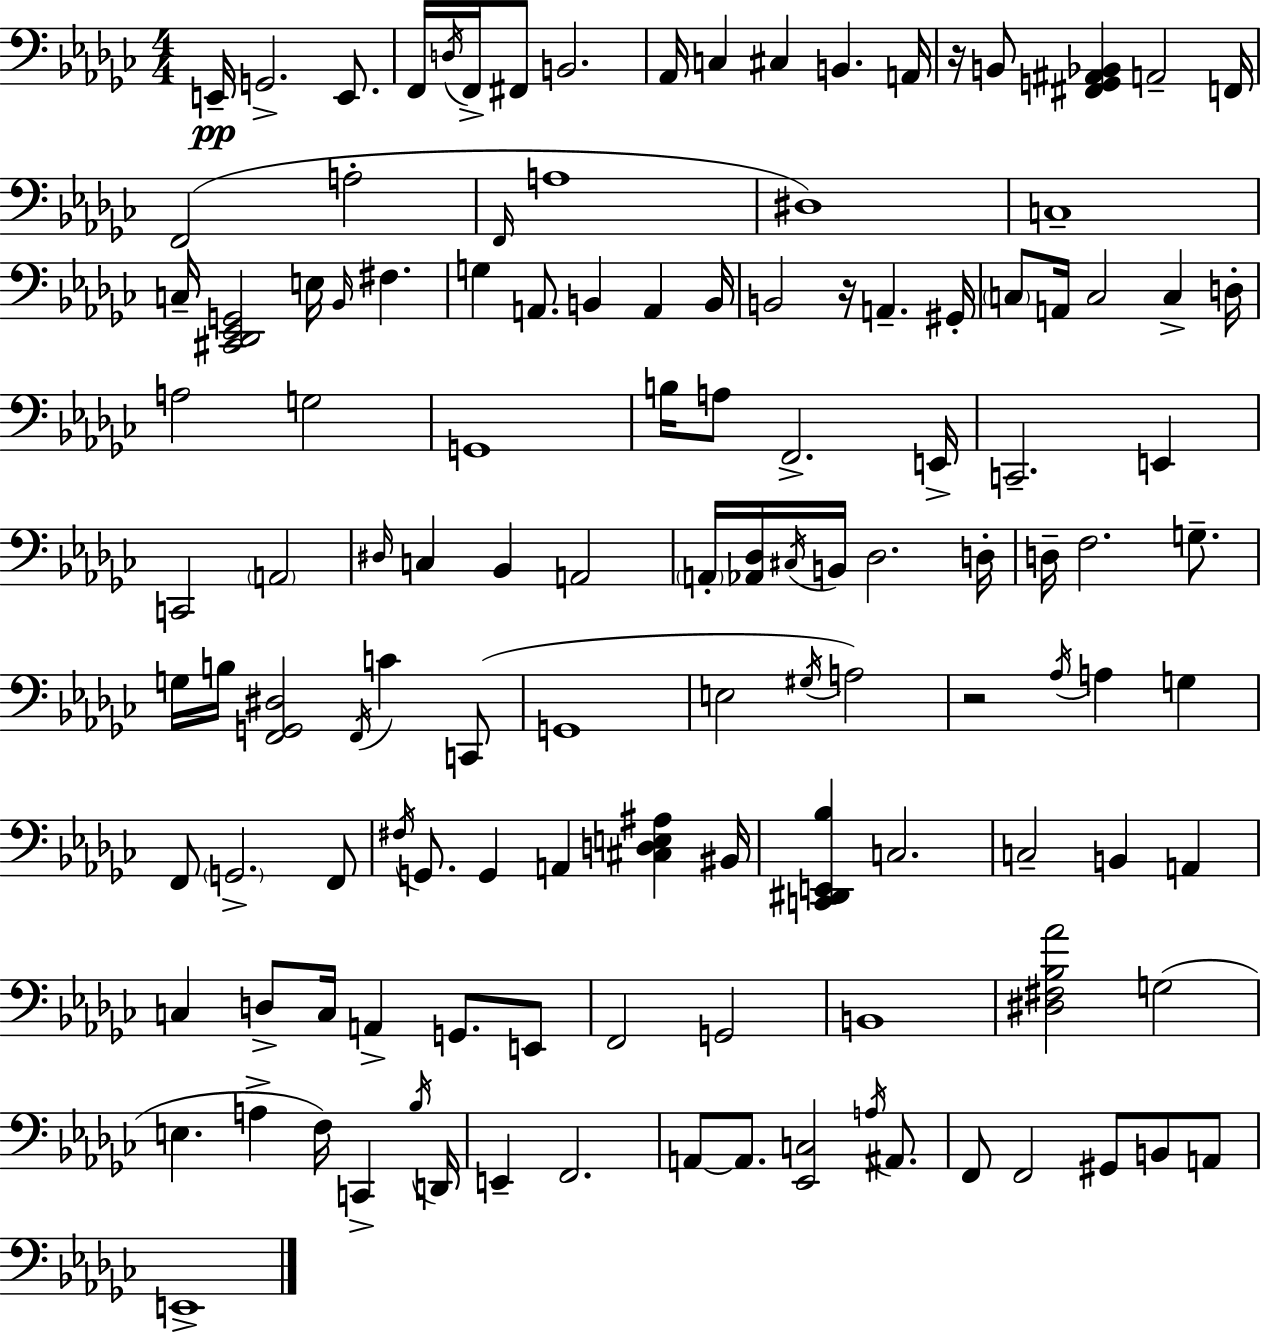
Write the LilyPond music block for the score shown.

{
  \clef bass
  \numericTimeSignature
  \time 4/4
  \key ees \minor
  e,16--\pp g,2.-> e,8. | f,16 \acciaccatura { d16 } f,16-> fis,8 b,2. | aes,16 c4 cis4 b,4. a,16 | r16 b,8 <fis, g, ais, bes,>4 a,2-- f,16 | \break f,2( a2-. | \grace { f,16 } a1 | dis1) | c1-- | \break c16-- <cis, des, ees, g,>2 e16 \grace { bes,16 } fis4. | g4 a,8. b,4 a,4 b,16 | b,2 r16 a,4.-- gis,16-. | \parenthesize c8 a,16 c2 c4-> d16-. | \break a2 g2 | g,1 | b16 a8 f,2.-> e,16-> | c,2.-- e,4 | \break c,2 \parenthesize a,2 | \grace { dis16 } c4 bes,4 a,2 | \parenthesize a,16-. <aes, des>16 \acciaccatura { cis16 } b,16 des2. d16-. | d16-- f2. g8.-- | \break g16 b16 <f, g, dis>2 \acciaccatura { f,16 } c'4 c,8( | g,1 | e2 \acciaccatura { gis16 } a2) | r2 \acciaccatura { aes16 } a4 g4 | \break f,8 \parenthesize g,2.-> f,8 | \acciaccatura { fis16 } g,8. g,4 a,4 <cis d e ais>4 bis,16 | <c, dis, e, bes>4 c2. | c2-- b,4 a,4 | \break c4 d8-> c16 a,4-> g,8. e,8 | f,2 g,2 | b,1 | <dis fis bes aes'>2 g2( | \break e4. a4-> f16) c,4-> \acciaccatura { bes16 } d,16 | e,4-- f,2. | a,8~ a,8. <ees, c>2 \acciaccatura { a16 } ais,8. | f,8 f,2 gis,8 b,8 a,8 | \break e,1-> | \bar "|."
}